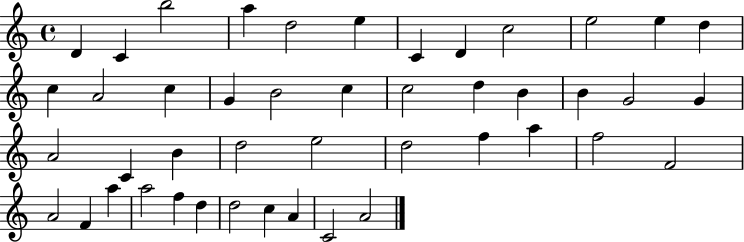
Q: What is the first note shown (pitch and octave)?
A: D4